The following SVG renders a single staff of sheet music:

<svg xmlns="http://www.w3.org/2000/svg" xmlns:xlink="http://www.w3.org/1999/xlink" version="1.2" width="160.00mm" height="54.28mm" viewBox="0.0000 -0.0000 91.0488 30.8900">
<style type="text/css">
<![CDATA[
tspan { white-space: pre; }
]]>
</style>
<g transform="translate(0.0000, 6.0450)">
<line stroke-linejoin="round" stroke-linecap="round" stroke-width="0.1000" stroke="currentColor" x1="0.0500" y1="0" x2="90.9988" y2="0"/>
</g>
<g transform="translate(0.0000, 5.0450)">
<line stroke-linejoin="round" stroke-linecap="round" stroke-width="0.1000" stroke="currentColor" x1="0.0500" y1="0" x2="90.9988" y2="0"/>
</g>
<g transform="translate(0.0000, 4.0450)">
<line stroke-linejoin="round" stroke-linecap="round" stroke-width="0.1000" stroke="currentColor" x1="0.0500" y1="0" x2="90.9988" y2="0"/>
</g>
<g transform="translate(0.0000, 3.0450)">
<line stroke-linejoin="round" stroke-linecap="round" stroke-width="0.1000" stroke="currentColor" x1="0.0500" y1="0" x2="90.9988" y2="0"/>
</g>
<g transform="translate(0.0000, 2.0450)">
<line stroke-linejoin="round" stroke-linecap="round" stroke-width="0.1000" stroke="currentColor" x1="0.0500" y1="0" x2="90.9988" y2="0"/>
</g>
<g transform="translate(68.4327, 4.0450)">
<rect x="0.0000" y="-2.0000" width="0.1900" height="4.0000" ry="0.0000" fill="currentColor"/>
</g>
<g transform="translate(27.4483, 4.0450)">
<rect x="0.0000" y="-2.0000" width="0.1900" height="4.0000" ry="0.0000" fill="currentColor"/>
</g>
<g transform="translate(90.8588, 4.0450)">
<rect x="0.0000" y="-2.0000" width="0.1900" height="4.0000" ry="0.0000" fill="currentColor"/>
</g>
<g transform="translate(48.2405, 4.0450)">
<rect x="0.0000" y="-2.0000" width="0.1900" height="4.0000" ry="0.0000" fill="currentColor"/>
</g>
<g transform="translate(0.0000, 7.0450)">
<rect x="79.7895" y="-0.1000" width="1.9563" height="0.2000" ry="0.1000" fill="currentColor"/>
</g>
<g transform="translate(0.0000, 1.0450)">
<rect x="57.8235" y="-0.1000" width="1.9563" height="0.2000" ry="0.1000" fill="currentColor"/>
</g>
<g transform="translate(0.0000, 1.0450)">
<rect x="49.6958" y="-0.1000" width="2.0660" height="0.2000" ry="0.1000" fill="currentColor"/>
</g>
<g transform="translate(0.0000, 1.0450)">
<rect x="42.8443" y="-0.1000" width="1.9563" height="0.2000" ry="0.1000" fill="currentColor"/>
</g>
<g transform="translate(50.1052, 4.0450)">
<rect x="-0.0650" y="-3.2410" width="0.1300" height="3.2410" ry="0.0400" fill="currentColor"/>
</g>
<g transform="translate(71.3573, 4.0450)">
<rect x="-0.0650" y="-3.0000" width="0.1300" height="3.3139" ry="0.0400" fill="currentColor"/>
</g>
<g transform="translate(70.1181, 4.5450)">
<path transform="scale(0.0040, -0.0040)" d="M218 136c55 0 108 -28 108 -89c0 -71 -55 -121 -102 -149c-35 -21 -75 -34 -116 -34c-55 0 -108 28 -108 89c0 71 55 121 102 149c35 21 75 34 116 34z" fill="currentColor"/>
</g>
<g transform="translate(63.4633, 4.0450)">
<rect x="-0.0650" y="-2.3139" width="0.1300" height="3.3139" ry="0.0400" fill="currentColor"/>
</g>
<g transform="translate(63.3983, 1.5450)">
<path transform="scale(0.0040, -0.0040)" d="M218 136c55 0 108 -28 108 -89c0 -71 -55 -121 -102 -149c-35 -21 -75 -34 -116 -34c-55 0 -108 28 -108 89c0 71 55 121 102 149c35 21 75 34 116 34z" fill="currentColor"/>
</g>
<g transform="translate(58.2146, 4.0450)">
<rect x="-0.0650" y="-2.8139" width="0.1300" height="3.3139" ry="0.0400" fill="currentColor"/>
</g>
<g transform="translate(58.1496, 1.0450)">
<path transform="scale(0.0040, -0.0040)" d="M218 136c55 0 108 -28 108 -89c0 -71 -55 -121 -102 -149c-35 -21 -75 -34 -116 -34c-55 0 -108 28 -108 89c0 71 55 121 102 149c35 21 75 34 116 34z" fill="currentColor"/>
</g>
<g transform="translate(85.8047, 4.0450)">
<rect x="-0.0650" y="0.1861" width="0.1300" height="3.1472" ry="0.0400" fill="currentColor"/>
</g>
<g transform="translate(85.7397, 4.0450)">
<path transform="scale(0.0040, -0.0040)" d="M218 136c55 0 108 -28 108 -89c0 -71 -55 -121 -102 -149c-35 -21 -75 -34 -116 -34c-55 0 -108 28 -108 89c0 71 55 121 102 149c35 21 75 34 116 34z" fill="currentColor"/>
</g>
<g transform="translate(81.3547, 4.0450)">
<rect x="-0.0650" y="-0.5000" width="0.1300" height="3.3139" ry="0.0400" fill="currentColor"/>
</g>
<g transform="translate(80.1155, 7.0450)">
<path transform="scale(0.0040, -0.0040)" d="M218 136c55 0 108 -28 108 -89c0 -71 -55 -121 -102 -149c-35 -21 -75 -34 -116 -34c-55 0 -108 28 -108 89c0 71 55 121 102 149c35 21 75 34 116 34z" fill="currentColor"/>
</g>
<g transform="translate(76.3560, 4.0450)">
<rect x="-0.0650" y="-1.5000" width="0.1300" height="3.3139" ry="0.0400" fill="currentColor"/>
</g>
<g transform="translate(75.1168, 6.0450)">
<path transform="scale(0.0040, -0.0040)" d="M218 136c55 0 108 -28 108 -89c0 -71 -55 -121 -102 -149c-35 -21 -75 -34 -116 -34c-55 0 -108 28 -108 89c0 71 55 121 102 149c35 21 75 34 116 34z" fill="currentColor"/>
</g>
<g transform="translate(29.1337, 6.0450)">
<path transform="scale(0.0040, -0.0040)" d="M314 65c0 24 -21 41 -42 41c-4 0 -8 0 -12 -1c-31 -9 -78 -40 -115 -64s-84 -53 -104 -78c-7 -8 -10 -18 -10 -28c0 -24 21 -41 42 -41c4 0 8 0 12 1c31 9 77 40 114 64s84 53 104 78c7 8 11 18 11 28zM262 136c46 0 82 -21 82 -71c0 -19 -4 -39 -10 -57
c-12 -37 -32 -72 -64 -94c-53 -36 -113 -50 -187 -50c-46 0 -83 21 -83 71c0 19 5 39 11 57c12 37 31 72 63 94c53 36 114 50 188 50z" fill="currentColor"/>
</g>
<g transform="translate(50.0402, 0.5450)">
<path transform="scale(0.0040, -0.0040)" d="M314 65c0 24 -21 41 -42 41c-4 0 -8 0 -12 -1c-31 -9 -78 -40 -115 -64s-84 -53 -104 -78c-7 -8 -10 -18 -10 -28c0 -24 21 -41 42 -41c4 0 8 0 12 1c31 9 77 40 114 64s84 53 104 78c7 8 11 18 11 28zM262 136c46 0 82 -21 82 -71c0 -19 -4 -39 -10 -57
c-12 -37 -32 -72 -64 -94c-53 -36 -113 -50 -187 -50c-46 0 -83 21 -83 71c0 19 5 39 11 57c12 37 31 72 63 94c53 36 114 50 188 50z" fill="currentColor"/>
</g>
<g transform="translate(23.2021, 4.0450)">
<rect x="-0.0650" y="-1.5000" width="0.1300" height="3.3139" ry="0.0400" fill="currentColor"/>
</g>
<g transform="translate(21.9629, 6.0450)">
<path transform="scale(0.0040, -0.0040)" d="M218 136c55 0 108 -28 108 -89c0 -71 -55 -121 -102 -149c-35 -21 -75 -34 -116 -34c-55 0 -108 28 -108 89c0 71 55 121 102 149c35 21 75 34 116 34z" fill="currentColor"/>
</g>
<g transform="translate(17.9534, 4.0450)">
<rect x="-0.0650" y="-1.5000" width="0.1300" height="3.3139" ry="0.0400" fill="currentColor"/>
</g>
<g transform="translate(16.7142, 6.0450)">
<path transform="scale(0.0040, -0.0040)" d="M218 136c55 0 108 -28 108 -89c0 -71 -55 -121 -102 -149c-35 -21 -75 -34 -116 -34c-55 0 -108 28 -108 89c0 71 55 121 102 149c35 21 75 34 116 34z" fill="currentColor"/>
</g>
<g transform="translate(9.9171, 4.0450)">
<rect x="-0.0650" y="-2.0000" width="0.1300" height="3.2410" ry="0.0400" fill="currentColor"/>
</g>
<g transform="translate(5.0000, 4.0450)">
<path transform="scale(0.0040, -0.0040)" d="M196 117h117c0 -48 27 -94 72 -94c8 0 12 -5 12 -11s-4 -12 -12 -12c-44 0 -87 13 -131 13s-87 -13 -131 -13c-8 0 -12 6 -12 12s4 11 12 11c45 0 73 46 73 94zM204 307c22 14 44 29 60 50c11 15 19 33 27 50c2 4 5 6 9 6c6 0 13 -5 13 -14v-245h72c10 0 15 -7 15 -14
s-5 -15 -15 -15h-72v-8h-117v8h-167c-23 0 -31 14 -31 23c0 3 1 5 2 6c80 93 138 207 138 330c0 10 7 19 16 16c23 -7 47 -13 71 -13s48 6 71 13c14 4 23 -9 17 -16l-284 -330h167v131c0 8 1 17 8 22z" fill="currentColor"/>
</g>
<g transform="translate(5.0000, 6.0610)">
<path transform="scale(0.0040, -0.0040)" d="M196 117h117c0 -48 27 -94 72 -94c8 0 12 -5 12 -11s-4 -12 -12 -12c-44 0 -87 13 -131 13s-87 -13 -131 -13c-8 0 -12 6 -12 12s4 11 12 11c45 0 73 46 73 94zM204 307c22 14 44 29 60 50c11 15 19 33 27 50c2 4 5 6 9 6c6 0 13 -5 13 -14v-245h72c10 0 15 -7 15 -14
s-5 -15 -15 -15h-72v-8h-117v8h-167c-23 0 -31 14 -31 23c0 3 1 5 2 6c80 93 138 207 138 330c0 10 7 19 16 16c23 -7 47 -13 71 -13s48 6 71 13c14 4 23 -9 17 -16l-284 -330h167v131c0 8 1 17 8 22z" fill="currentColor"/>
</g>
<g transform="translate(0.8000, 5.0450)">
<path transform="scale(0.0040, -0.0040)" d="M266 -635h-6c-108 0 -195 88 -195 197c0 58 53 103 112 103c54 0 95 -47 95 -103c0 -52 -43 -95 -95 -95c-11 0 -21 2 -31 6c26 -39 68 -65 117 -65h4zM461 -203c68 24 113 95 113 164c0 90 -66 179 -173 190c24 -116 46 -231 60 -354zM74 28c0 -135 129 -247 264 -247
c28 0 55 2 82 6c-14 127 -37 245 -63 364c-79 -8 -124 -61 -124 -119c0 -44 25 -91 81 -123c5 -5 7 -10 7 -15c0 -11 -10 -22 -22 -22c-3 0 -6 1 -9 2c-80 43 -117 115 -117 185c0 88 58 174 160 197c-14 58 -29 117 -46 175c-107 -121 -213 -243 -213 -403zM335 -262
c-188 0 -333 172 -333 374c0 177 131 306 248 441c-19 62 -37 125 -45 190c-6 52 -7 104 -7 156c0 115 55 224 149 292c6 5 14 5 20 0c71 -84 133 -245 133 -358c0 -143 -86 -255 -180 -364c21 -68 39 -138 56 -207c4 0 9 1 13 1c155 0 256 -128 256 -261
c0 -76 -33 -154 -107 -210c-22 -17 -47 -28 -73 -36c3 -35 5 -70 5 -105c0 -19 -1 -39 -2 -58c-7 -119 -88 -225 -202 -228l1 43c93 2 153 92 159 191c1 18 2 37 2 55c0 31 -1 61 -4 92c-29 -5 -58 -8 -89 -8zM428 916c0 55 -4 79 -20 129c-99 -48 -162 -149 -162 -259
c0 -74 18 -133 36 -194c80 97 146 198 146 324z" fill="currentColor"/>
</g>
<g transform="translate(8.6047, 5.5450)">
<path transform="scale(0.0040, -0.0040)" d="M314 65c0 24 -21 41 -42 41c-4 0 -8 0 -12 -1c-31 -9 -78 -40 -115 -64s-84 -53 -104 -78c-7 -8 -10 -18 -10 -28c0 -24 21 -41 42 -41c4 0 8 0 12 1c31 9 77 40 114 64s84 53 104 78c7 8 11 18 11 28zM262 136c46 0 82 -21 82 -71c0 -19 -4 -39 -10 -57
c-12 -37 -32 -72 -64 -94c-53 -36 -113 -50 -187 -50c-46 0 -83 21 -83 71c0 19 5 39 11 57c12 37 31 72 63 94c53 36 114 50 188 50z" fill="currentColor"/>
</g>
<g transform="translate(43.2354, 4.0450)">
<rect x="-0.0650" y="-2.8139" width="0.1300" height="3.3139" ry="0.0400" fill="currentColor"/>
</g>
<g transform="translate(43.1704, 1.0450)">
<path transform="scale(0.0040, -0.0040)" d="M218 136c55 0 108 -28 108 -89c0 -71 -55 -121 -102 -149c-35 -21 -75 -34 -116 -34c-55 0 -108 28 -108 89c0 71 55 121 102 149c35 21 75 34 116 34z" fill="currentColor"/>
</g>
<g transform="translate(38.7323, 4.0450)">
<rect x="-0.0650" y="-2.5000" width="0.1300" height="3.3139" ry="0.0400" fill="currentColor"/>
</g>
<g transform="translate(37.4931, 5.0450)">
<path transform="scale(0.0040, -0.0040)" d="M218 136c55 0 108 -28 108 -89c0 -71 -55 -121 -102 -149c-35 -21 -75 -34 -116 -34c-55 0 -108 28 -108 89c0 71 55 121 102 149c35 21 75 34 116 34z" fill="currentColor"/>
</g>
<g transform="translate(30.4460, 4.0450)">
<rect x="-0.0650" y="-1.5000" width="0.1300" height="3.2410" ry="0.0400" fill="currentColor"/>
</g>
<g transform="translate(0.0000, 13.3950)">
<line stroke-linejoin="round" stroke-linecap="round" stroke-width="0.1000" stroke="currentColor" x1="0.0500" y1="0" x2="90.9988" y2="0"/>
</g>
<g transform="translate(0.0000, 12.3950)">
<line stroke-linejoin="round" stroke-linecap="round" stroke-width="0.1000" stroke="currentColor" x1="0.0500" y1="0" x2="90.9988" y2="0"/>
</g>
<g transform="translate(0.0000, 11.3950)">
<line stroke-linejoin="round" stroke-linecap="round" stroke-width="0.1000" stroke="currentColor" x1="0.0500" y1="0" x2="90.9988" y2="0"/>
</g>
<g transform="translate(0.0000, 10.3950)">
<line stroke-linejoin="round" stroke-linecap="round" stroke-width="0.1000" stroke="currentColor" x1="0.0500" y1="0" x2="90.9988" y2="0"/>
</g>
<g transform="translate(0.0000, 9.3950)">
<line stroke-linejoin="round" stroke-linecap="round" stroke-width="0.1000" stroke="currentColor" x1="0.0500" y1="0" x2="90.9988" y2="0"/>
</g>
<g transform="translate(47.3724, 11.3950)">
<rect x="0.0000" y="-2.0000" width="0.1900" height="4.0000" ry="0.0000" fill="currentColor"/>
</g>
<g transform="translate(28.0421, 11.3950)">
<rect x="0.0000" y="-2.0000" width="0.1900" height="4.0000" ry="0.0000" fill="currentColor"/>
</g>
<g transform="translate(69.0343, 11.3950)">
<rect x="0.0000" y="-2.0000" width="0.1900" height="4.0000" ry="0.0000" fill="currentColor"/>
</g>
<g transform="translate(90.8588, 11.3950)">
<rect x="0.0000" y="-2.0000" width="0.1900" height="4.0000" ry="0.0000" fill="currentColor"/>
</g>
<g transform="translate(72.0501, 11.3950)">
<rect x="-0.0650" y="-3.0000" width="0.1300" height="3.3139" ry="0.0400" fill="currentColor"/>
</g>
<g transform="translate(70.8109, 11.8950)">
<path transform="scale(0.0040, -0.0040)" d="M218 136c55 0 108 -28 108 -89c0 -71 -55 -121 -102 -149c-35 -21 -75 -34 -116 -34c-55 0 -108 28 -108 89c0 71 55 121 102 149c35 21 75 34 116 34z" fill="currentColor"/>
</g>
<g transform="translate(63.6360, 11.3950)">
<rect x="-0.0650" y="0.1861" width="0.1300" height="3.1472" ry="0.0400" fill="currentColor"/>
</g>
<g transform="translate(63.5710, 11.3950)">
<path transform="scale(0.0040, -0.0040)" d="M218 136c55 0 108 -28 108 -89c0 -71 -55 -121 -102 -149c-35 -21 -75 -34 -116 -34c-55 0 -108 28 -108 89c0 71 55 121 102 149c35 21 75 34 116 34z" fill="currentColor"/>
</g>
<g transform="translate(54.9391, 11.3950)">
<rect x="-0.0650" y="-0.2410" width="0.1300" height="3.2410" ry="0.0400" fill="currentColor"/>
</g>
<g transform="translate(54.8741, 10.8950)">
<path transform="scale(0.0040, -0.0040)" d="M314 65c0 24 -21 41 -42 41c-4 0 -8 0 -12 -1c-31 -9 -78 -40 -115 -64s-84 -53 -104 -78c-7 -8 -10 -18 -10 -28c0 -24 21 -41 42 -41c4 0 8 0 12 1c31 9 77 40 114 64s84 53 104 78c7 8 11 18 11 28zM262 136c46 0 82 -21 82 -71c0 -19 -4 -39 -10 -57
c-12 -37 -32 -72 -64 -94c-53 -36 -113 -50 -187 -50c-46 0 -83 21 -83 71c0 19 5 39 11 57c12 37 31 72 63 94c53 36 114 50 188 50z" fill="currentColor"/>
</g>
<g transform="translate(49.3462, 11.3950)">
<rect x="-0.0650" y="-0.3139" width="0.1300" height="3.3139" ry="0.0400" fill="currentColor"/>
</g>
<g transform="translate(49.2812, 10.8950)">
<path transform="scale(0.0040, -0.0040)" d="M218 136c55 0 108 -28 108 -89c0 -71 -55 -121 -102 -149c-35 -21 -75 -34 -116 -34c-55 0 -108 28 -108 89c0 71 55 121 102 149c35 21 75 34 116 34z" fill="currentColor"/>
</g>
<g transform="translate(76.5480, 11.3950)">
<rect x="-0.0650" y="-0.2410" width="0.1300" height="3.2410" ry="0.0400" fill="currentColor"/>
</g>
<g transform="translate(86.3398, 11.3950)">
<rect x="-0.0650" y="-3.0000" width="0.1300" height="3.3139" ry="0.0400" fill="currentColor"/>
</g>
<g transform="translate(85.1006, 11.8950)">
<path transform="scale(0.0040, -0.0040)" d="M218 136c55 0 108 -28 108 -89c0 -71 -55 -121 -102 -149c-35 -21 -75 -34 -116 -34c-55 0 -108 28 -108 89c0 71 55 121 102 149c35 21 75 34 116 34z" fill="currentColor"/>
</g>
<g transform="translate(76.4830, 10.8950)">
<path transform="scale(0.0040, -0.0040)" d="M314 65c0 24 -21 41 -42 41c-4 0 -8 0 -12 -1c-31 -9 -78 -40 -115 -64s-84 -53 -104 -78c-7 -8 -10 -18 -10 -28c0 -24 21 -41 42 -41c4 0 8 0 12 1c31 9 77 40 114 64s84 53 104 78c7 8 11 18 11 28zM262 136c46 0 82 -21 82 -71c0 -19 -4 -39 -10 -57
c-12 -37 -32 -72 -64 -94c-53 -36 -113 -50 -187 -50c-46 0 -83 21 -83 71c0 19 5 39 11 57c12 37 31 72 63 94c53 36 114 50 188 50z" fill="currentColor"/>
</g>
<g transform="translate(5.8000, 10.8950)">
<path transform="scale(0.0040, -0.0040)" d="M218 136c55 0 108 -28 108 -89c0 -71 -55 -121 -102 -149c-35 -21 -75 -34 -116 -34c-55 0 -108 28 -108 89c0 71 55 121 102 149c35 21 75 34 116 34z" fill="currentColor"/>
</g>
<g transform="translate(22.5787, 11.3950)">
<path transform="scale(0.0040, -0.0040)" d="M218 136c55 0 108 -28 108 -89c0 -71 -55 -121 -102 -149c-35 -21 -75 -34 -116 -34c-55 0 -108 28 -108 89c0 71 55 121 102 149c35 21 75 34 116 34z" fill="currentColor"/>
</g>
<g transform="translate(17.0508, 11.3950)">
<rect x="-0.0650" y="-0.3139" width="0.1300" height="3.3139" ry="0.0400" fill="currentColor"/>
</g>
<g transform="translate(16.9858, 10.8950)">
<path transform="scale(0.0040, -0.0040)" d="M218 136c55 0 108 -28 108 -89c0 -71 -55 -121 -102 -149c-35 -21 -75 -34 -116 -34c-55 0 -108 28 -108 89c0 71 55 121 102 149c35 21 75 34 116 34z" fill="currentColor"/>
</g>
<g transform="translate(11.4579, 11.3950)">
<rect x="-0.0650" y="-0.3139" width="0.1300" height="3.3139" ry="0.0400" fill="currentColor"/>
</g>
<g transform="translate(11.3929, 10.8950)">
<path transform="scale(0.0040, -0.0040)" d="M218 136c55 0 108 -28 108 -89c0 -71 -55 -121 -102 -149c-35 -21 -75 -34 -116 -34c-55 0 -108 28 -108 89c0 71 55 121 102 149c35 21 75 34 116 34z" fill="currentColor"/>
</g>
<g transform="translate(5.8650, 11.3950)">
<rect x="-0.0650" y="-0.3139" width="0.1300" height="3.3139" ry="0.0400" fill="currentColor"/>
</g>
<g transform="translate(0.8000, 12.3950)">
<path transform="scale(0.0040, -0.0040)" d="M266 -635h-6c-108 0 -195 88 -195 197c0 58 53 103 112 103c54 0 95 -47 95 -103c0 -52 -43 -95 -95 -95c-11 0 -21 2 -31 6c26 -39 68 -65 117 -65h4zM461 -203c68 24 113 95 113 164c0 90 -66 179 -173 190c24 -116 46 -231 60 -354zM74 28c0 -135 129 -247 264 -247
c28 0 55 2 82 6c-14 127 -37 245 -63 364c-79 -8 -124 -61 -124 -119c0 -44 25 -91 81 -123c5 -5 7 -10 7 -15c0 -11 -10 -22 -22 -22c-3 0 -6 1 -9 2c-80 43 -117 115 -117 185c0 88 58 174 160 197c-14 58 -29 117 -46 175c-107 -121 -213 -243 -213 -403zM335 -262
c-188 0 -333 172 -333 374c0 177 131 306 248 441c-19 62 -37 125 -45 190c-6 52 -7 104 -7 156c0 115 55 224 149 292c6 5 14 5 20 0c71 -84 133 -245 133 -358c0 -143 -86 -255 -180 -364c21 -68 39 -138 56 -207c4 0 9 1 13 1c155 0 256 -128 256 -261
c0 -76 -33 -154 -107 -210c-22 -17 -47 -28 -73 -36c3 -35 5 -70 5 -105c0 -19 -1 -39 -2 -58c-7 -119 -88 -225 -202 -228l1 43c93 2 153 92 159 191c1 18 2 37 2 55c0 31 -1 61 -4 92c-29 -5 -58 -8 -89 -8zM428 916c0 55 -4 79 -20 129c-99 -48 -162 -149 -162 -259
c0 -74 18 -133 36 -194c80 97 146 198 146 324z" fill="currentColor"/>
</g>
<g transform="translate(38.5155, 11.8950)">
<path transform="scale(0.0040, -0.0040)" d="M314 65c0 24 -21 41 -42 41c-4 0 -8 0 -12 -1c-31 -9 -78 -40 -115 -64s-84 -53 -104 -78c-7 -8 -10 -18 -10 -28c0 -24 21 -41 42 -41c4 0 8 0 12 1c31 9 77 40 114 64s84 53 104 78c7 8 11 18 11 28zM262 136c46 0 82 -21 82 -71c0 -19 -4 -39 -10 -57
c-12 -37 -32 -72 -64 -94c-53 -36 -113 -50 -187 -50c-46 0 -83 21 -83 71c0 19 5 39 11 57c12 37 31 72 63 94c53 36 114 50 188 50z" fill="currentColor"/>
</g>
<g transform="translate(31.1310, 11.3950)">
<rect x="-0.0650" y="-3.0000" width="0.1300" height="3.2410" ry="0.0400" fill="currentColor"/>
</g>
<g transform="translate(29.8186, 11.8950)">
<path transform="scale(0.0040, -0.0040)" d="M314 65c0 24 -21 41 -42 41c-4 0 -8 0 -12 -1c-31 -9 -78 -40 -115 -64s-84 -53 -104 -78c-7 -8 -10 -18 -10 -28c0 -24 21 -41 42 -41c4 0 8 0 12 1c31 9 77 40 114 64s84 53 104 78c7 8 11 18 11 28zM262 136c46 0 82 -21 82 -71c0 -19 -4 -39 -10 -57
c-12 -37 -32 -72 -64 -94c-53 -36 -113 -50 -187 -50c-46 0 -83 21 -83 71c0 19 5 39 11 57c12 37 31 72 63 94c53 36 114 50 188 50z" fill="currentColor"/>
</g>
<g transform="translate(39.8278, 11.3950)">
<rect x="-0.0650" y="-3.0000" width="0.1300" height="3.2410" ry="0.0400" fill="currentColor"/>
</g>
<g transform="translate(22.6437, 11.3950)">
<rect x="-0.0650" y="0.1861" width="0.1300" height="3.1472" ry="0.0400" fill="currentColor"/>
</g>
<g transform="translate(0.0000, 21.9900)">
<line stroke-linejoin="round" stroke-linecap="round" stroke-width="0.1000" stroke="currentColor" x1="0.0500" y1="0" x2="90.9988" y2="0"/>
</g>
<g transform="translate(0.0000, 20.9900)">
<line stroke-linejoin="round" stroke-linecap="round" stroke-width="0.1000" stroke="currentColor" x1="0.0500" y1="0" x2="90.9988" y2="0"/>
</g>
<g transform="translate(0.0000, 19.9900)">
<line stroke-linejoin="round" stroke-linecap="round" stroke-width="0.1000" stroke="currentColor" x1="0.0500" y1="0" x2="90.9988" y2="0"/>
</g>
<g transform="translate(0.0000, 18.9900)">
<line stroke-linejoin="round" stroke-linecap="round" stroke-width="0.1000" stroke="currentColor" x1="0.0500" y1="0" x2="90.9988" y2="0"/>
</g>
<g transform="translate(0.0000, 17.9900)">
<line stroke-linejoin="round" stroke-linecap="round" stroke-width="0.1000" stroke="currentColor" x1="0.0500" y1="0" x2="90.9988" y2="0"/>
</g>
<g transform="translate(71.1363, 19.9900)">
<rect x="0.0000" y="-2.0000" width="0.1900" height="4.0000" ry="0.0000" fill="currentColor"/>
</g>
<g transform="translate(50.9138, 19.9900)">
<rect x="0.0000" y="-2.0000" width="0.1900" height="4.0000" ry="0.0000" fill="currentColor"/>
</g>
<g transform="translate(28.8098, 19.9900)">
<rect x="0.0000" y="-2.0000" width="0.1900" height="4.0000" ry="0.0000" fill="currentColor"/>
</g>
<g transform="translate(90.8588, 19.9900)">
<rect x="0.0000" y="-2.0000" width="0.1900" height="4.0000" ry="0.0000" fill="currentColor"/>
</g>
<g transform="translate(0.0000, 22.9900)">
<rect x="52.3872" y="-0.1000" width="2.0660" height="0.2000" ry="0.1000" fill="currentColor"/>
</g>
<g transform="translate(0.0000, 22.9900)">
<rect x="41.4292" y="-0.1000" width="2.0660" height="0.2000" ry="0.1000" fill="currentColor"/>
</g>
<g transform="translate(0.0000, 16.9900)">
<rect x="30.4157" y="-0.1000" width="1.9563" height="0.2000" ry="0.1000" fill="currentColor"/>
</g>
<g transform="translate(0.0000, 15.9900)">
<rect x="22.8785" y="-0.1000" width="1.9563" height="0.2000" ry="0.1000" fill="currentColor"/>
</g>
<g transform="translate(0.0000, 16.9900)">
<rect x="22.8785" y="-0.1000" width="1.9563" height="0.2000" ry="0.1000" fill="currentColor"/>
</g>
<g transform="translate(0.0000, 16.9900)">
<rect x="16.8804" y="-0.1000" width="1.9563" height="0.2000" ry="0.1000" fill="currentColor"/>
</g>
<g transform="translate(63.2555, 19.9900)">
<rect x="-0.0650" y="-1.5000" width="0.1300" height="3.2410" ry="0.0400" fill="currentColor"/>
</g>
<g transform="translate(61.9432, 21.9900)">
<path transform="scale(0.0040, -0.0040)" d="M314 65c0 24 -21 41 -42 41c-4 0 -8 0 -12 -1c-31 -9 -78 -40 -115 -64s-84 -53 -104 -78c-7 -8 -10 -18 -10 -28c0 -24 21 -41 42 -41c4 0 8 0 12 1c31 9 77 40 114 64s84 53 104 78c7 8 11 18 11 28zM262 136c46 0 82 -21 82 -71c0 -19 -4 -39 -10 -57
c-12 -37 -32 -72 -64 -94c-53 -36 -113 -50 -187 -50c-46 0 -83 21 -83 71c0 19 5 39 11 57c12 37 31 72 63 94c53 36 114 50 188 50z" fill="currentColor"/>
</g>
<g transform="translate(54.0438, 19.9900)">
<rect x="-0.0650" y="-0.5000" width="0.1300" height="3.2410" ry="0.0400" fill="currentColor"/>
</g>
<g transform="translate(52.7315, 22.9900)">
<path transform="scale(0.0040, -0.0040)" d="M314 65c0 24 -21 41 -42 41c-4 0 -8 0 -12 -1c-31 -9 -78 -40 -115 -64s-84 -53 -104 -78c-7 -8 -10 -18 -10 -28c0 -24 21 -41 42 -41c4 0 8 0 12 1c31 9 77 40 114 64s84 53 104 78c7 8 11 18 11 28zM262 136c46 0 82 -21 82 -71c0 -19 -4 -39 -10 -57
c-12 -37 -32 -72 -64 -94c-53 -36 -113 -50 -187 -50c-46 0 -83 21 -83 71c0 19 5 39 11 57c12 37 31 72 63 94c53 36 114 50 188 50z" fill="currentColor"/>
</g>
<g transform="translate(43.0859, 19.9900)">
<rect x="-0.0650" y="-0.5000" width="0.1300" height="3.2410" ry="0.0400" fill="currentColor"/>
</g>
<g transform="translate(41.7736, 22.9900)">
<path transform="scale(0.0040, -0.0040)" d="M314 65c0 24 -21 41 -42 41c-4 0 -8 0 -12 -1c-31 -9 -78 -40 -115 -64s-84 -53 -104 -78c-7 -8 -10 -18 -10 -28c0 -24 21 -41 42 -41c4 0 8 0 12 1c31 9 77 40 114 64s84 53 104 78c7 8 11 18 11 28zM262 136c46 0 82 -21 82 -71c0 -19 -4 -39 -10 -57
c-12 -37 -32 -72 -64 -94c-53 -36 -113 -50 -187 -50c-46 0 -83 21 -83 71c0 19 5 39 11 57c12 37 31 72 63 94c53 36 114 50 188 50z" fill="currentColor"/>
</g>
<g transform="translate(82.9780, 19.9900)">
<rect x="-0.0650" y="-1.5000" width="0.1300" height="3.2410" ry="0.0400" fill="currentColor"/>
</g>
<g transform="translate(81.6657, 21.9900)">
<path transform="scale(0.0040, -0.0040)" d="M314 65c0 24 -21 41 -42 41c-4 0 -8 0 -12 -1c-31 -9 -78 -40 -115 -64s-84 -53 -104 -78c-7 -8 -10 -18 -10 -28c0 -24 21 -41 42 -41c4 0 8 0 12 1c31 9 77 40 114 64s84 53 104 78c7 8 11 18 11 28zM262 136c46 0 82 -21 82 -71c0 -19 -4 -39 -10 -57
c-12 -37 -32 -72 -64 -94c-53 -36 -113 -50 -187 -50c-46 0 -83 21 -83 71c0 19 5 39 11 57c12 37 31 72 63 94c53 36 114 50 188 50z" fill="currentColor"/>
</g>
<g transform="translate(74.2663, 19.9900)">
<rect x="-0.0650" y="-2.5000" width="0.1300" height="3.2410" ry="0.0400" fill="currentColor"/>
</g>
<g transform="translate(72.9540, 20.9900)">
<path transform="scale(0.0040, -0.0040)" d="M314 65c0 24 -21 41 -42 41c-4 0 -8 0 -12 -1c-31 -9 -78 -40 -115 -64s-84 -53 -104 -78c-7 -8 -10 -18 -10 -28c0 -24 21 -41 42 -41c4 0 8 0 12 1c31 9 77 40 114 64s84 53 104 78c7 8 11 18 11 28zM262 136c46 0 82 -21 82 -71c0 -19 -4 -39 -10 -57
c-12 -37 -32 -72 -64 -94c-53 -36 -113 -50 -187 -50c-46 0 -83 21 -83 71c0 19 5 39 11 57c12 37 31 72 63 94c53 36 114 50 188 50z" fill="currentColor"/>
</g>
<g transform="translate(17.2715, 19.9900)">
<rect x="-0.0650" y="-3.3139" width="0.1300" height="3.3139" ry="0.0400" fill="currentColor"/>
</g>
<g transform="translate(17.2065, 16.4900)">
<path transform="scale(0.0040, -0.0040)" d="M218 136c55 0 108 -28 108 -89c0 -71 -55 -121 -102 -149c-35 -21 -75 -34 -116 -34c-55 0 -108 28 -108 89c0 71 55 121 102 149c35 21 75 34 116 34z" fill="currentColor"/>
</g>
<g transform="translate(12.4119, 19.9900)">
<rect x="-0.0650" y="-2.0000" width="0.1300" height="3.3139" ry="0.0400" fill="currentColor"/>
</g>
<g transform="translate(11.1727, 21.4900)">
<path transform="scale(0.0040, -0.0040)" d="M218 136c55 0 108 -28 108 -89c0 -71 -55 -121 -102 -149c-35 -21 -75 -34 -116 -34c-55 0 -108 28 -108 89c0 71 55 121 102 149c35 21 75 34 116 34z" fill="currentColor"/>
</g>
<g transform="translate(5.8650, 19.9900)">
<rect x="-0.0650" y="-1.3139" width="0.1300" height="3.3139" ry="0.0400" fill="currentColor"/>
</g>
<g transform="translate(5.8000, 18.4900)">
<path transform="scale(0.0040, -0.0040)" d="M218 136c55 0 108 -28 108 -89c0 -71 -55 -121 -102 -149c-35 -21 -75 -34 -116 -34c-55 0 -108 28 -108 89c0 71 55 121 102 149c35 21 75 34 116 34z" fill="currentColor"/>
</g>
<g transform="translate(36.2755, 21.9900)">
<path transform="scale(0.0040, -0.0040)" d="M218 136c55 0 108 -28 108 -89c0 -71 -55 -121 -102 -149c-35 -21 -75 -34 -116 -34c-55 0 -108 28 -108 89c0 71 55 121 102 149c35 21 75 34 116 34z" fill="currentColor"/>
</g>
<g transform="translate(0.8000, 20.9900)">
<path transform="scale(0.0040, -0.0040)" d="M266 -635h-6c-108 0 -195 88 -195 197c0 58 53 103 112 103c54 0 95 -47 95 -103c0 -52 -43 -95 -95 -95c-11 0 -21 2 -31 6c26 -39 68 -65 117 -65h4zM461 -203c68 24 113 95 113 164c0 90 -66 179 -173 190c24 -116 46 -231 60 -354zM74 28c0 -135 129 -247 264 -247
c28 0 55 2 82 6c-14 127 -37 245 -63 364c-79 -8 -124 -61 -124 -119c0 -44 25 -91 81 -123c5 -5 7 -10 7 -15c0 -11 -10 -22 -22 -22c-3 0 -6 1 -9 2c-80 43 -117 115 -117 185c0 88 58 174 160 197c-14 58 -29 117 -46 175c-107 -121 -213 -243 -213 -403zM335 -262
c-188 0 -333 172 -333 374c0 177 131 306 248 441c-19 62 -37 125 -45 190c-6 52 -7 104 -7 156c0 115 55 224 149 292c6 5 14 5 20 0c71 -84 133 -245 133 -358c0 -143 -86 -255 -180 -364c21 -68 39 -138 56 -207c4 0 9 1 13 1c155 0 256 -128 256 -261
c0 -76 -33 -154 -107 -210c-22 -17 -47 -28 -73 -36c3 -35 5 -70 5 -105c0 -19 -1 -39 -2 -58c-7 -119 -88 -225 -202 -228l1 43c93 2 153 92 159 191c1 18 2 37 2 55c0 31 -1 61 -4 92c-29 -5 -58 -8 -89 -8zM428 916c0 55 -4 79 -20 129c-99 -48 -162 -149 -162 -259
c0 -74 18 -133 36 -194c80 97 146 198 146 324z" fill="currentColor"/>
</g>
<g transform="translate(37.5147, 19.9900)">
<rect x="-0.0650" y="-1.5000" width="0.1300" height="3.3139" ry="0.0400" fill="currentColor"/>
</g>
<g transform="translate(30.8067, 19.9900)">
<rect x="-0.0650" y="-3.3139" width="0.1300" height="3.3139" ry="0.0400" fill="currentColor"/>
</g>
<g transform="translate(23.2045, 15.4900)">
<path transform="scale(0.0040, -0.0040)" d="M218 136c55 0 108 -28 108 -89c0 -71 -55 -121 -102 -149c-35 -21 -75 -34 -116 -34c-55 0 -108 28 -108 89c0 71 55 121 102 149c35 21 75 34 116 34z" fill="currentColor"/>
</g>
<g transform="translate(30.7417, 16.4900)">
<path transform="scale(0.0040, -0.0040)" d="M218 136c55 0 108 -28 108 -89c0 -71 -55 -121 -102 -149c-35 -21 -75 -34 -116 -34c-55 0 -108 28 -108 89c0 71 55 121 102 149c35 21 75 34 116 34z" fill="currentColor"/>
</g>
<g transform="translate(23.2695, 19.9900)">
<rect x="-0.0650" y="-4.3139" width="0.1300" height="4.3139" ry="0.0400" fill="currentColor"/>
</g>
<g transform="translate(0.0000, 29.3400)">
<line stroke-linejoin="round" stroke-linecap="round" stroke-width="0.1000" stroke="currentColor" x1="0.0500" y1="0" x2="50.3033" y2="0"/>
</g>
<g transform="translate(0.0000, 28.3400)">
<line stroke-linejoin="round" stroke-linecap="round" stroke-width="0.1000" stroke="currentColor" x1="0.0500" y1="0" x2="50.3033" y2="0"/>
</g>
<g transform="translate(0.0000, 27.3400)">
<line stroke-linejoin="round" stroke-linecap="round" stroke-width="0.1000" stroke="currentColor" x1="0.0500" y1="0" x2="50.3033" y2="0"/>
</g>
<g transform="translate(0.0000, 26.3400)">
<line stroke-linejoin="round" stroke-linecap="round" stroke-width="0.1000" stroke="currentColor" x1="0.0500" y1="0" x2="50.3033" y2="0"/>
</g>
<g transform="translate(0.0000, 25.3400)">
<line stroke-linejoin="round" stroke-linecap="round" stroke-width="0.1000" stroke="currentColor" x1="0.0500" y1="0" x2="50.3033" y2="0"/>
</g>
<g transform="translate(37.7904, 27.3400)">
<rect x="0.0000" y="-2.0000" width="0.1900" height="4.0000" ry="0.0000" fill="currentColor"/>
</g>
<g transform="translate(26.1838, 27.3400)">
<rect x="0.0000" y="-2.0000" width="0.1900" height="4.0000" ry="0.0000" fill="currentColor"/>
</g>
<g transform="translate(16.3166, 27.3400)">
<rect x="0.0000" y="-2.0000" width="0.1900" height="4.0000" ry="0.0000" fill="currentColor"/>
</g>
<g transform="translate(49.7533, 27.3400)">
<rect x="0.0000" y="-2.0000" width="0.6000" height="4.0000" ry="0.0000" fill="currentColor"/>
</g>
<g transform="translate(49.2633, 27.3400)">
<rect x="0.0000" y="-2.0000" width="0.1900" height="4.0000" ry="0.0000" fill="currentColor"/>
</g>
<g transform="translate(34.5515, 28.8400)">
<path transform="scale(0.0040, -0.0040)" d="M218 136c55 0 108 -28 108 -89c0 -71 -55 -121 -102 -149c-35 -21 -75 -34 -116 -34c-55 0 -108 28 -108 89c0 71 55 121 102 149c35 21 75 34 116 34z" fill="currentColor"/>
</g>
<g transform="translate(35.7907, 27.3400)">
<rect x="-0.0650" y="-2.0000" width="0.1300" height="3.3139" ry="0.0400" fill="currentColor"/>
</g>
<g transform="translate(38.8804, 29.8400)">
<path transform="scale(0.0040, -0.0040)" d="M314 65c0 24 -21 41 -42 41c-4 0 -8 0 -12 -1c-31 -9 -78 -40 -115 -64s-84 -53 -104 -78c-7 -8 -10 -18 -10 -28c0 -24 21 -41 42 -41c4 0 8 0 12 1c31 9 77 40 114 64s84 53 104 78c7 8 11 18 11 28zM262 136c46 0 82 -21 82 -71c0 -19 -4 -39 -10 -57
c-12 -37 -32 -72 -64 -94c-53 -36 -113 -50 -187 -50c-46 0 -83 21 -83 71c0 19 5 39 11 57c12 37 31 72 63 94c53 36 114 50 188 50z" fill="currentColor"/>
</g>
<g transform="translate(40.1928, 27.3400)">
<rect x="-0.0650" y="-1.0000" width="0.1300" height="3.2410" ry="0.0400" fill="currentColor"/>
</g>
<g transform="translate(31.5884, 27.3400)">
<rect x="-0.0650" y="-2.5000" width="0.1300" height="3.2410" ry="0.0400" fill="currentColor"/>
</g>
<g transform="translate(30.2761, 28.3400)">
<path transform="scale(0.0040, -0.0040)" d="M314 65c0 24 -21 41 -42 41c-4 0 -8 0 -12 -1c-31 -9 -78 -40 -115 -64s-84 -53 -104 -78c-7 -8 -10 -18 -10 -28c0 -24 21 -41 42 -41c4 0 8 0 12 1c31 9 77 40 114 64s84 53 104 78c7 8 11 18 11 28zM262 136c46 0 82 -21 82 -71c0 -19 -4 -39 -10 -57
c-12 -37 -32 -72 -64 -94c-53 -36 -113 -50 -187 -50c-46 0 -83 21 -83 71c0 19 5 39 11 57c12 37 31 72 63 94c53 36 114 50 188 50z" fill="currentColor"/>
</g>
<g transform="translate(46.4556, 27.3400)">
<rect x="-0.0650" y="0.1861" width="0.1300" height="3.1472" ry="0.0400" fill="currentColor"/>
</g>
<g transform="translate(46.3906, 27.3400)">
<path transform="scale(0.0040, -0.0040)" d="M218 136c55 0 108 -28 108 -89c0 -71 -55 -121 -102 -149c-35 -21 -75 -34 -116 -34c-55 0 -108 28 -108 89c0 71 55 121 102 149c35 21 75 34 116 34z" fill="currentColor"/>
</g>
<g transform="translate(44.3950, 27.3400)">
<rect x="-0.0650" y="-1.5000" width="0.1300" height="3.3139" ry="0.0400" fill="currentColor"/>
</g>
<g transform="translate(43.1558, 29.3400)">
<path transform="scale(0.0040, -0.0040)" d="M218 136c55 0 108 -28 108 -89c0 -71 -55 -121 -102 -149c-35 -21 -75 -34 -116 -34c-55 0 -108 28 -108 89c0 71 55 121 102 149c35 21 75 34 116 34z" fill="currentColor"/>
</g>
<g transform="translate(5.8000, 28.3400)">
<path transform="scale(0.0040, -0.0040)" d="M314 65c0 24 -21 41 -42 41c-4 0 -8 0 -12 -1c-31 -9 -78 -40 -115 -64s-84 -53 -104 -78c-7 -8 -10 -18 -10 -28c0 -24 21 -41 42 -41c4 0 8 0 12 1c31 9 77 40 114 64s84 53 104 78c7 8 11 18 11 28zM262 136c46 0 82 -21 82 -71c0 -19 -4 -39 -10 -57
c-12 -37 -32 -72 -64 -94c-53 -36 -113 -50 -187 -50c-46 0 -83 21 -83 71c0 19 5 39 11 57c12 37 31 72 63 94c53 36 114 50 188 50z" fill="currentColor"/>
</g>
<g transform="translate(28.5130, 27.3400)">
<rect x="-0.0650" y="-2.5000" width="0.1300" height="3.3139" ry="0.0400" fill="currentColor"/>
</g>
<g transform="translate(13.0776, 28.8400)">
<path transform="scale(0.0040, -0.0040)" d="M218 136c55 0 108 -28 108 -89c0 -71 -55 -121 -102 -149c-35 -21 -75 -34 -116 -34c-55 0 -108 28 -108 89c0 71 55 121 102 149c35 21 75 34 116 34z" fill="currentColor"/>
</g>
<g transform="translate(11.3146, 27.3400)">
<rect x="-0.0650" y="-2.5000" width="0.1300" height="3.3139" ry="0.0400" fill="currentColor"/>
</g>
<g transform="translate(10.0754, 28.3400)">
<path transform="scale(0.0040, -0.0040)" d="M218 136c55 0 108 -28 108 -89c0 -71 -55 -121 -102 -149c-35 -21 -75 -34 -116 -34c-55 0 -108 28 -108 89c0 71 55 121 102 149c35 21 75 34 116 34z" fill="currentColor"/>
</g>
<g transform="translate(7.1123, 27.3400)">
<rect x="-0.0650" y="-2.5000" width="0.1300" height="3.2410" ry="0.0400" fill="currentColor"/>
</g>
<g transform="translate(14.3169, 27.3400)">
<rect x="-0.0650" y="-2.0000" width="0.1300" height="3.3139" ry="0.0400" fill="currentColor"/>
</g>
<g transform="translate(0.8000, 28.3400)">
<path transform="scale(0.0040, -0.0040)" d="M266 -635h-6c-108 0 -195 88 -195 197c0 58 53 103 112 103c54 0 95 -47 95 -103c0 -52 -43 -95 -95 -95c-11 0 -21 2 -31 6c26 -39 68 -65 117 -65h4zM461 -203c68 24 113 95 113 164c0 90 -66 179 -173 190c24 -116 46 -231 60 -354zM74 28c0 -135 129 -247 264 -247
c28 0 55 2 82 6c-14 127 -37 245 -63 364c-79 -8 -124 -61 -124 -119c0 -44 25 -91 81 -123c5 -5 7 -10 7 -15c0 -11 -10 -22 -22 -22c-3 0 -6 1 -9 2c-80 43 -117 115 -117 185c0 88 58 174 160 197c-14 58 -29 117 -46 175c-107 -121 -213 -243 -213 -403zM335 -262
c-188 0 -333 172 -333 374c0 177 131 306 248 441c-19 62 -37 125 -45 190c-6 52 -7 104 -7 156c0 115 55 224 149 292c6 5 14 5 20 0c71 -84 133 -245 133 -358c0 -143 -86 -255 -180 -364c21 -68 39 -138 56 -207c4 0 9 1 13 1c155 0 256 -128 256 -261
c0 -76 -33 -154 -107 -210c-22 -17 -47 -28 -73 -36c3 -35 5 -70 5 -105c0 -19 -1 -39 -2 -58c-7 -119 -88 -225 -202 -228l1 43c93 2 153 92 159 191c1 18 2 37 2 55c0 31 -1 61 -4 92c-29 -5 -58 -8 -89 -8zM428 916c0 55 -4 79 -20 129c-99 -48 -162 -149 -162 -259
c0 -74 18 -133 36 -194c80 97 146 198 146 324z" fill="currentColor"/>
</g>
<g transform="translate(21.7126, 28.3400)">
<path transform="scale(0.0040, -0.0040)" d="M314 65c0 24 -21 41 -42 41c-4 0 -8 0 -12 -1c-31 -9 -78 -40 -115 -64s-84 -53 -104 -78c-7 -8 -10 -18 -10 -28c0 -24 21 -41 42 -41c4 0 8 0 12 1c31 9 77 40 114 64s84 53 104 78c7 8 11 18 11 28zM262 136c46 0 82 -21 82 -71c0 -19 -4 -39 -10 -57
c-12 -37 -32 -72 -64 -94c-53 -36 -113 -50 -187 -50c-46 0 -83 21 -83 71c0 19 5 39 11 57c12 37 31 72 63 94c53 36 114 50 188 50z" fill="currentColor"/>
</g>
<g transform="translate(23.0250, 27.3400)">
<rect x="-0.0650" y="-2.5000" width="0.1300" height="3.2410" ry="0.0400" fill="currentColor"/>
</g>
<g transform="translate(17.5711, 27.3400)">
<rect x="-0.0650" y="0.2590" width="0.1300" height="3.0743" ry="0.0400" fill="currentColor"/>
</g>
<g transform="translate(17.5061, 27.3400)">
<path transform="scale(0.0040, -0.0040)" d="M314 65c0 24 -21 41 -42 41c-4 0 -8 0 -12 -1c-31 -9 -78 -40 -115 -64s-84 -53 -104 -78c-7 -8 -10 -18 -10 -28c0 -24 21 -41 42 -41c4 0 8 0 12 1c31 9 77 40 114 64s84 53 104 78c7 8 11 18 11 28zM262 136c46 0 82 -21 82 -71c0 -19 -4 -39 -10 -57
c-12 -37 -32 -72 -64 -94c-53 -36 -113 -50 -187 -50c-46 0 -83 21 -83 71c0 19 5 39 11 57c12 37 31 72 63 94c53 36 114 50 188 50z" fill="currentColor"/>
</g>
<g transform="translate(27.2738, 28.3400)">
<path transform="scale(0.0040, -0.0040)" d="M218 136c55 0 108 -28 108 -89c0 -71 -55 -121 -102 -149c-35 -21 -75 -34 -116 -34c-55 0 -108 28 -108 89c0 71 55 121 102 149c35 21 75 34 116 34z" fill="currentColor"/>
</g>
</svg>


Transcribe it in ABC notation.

X:1
T:
M:4/4
L:1/8
K:C
F4 E2 E2 | E4 G2 a2 | b4 a2 g2 | A2 E2 C2 B2 |
c2 c2 c2 B2 | A4 A4 | c2 c4 B2 | A2 c4 A2 |
e2 F2 b2 d'2 | b2 E2 C4 | C4 E4 | G4 E4 |
G4 G2 F2 | B4 G4 | G2 G4 F2 | D4 E2 B2 |]